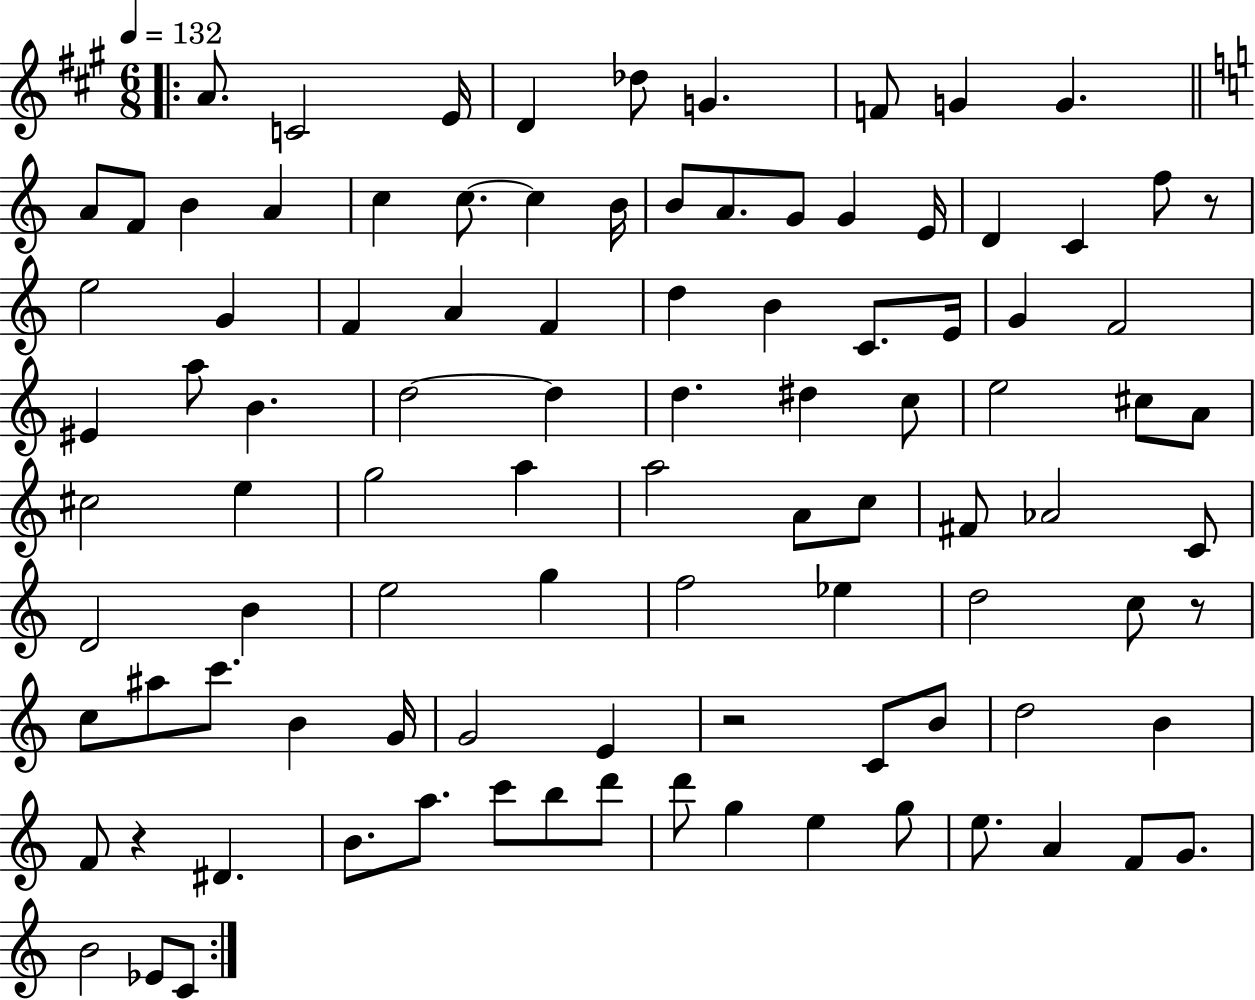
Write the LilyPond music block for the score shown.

{
  \clef treble
  \numericTimeSignature
  \time 6/8
  \key a \major
  \tempo 4 = 132
  \repeat volta 2 { \bar ".|:" a'8. c'2 e'16 | d'4 des''8 g'4. | f'8 g'4 g'4. | \bar "||" \break \key a \minor a'8 f'8 b'4 a'4 | c''4 c''8.~ c''4 b'16 | b'8 a'8. g'8 g'4 e'16 | d'4 c'4 f''8 r8 | \break e''2 g'4 | f'4 a'4 f'4 | d''4 b'4 c'8. e'16 | g'4 f'2 | \break eis'4 a''8 b'4. | d''2~ d''4 | d''4. dis''4 c''8 | e''2 cis''8 a'8 | \break cis''2 e''4 | g''2 a''4 | a''2 a'8 c''8 | fis'8 aes'2 c'8 | \break d'2 b'4 | e''2 g''4 | f''2 ees''4 | d''2 c''8 r8 | \break c''8 ais''8 c'''8. b'4 g'16 | g'2 e'4 | r2 c'8 b'8 | d''2 b'4 | \break f'8 r4 dis'4. | b'8. a''8. c'''8 b''8 d'''8 | d'''8 g''4 e''4 g''8 | e''8. a'4 f'8 g'8. | \break b'2 ees'8 c'8 | }
}